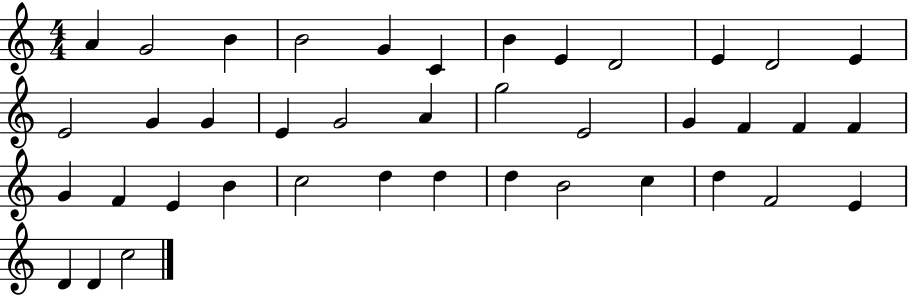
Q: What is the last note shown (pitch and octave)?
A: C5